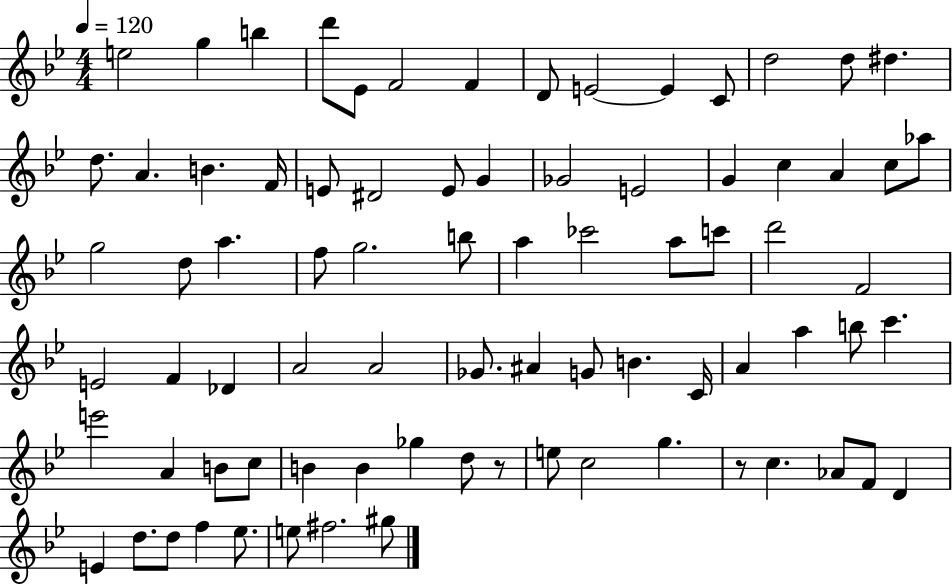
E5/h G5/q B5/q D6/e Eb4/e F4/h F4/q D4/e E4/h E4/q C4/e D5/h D5/e D#5/q. D5/e. A4/q. B4/q. F4/s E4/e D#4/h E4/e G4/q Gb4/h E4/h G4/q C5/q A4/q C5/e Ab5/e G5/h D5/e A5/q. F5/e G5/h. B5/e A5/q Cb6/h A5/e C6/e D6/h F4/h E4/h F4/q Db4/q A4/h A4/h Gb4/e. A#4/q G4/e B4/q. C4/s A4/q A5/q B5/e C6/q. E6/h A4/q B4/e C5/e B4/q B4/q Gb5/q D5/e R/e E5/e C5/h G5/q. R/e C5/q. Ab4/e F4/e D4/q E4/q D5/e. D5/e F5/q Eb5/e. E5/e F#5/h. G#5/e